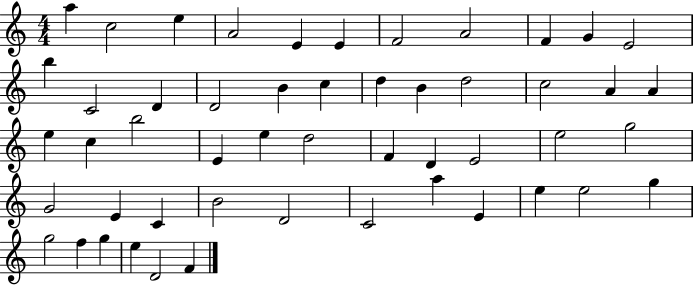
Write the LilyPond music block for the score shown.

{
  \clef treble
  \numericTimeSignature
  \time 4/4
  \key c \major
  a''4 c''2 e''4 | a'2 e'4 e'4 | f'2 a'2 | f'4 g'4 e'2 | \break b''4 c'2 d'4 | d'2 b'4 c''4 | d''4 b'4 d''2 | c''2 a'4 a'4 | \break e''4 c''4 b''2 | e'4 e''4 d''2 | f'4 d'4 e'2 | e''2 g''2 | \break g'2 e'4 c'4 | b'2 d'2 | c'2 a''4 e'4 | e''4 e''2 g''4 | \break g''2 f''4 g''4 | e''4 d'2 f'4 | \bar "|."
}